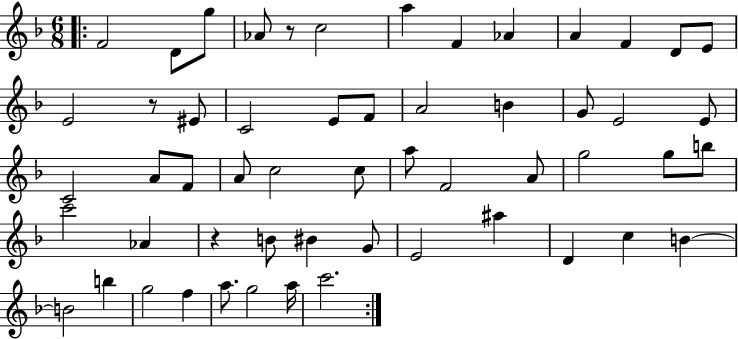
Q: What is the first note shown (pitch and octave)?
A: F4